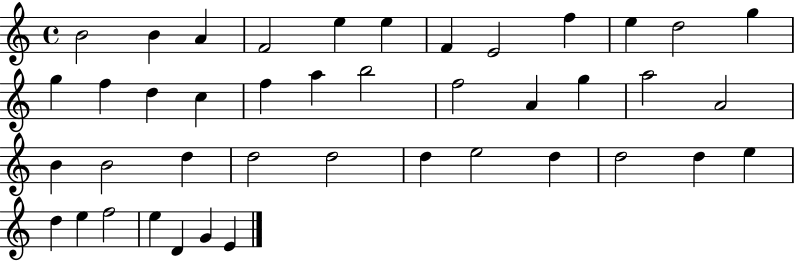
B4/h B4/q A4/q F4/h E5/q E5/q F4/q E4/h F5/q E5/q D5/h G5/q G5/q F5/q D5/q C5/q F5/q A5/q B5/h F5/h A4/q G5/q A5/h A4/h B4/q B4/h D5/q D5/h D5/h D5/q E5/h D5/q D5/h D5/q E5/q D5/q E5/q F5/h E5/q D4/q G4/q E4/q